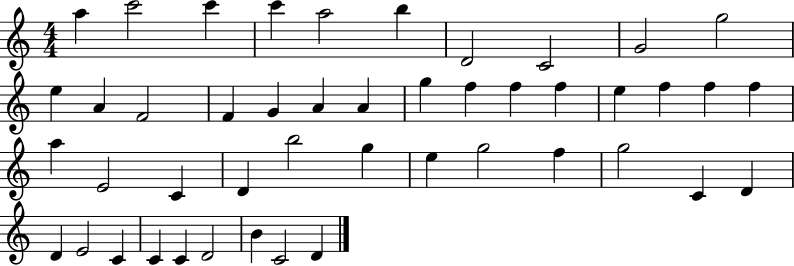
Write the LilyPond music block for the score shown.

{
  \clef treble
  \numericTimeSignature
  \time 4/4
  \key c \major
  a''4 c'''2 c'''4 | c'''4 a''2 b''4 | d'2 c'2 | g'2 g''2 | \break e''4 a'4 f'2 | f'4 g'4 a'4 a'4 | g''4 f''4 f''4 f''4 | e''4 f''4 f''4 f''4 | \break a''4 e'2 c'4 | d'4 b''2 g''4 | e''4 g''2 f''4 | g''2 c'4 d'4 | \break d'4 e'2 c'4 | c'4 c'4 d'2 | b'4 c'2 d'4 | \bar "|."
}